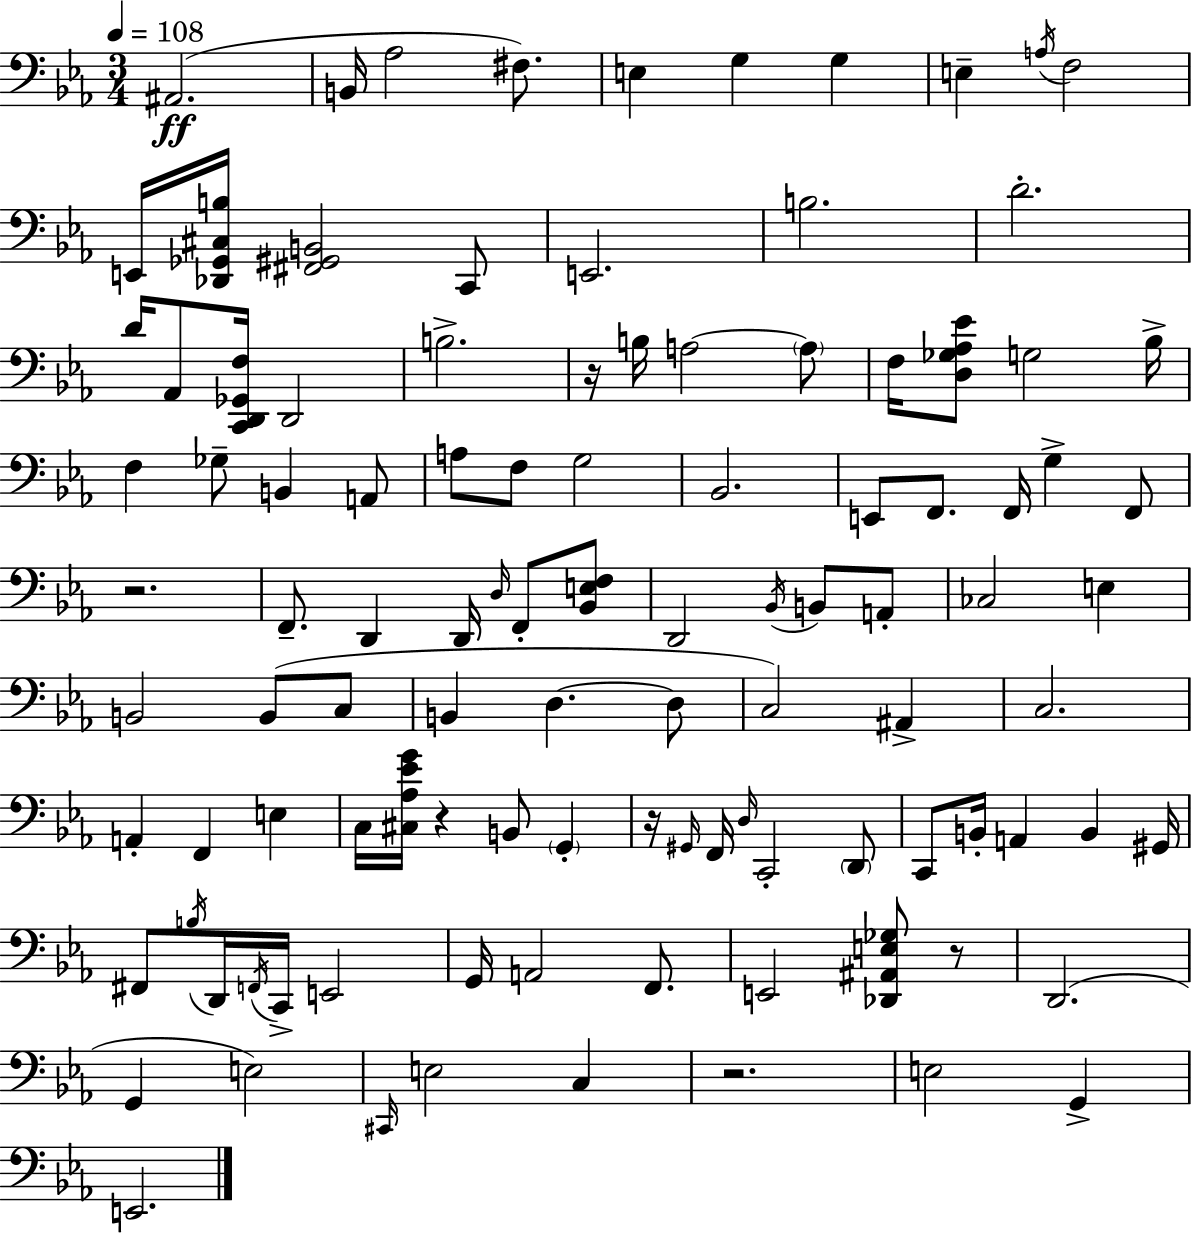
{
  \clef bass
  \numericTimeSignature
  \time 3/4
  \key c \minor
  \tempo 4 = 108
  ais,2.(\ff | b,16 aes2 fis8.) | e4 g4 g4 | e4-- \acciaccatura { a16 } f2 | \break e,16 <des, ges, cis b>16 <fis, gis, b,>2 c,8 | e,2. | b2. | d'2.-. | \break d'16 aes,8 <c, d, ges, f>16 d,2 | b2.-> | r16 b16 a2~ \parenthesize a8 | f16 <d ges aes ees'>8 g2 bes16-> | \break f4 ges8-- b,4 a,8 | a8 f8 g2 | bes,2. | e,8 f,8. f,16 g4-> f,8 | \break r2. | f,8.-- d,4 d,16 \grace { d16 } f,8-. <bes, e f>8 | d,2 \acciaccatura { bes,16 } b,8 a,8-. | ces2 e4 | \break b,2 b,8( c8 | b,4 d4.~ d8 | c2) ais,4-> | c2. | \break a,4-. f,4 e4 | c16 <cis aes ees' g'>16 r4 b,8 \parenthesize g,4-. | r16 \grace { gis,16 } f,16 \grace { d16 } c,2-. \parenthesize d,8 | c,8 b,16-. a,4 b,4 gis,16 | \break fis,8 \acciaccatura { b16 } d,16 \acciaccatura { f,16 } c,16-> e,2 | g,16 a,2 f,8. | e,2 <des, ais, e ges>8 r8 | d,2.( | \break g,4 e2) | \grace { cis,16 } e2 c4 | r2. | e2 g,4-> | \break e,2. | \bar "|."
}